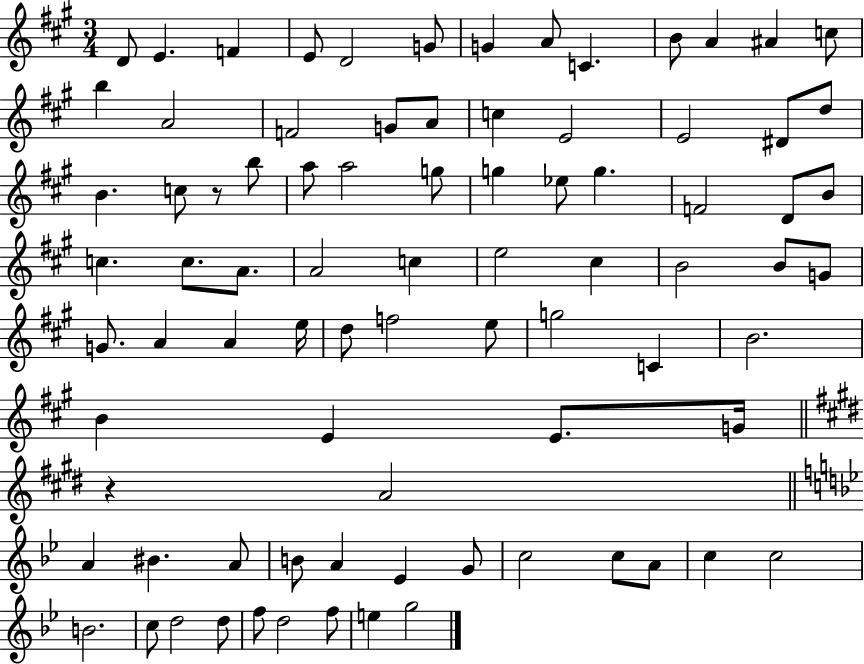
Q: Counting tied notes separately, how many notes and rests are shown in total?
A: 83